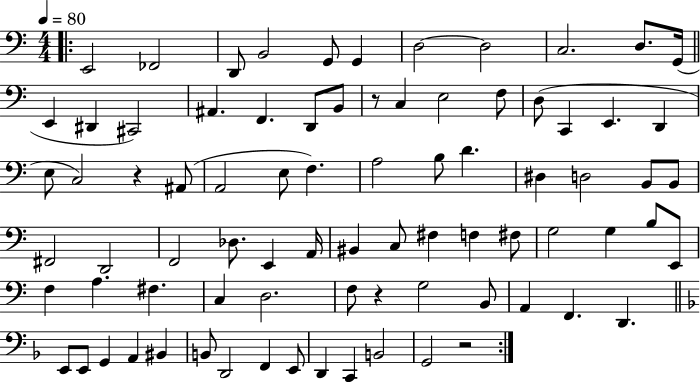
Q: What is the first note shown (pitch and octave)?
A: E2